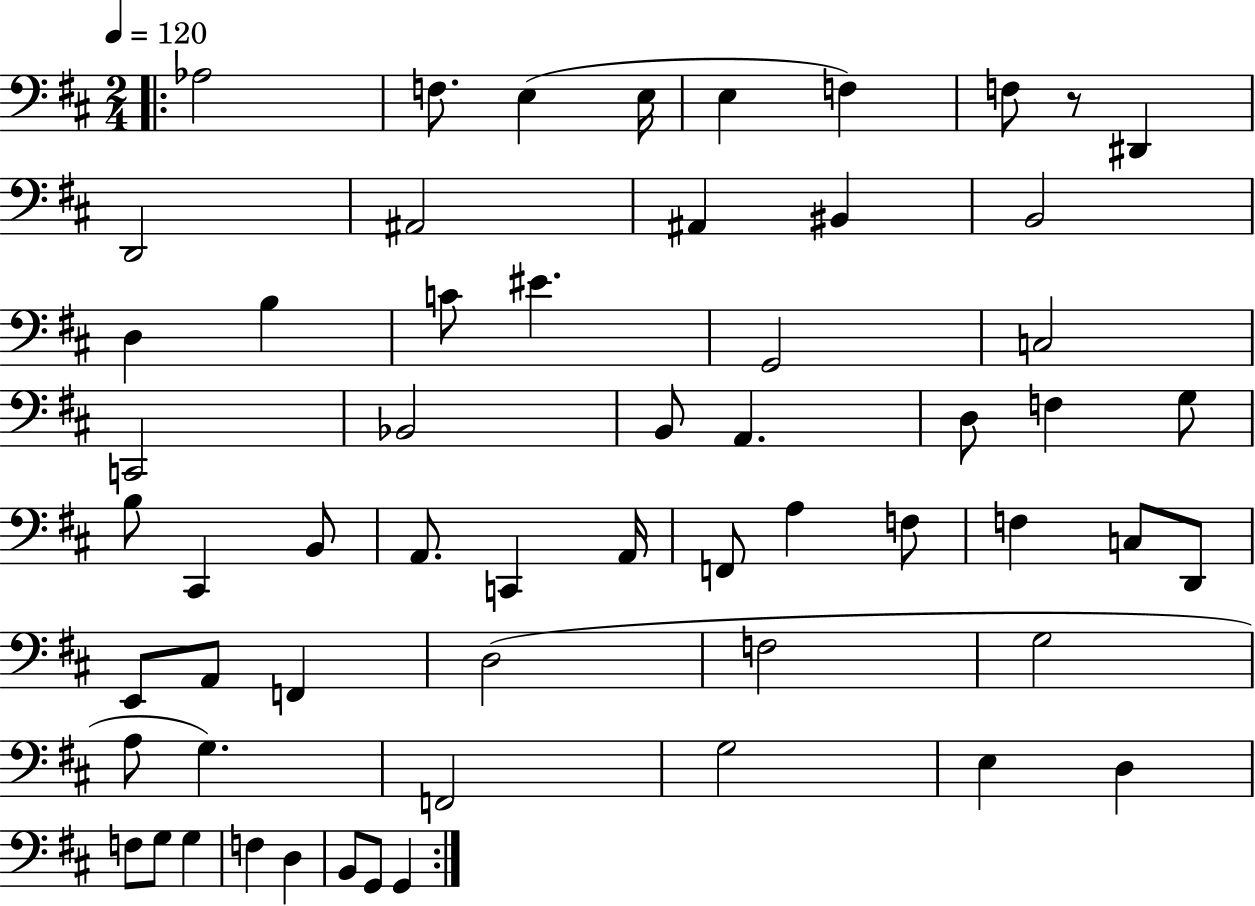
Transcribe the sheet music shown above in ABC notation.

X:1
T:
M:2/4
L:1/8
Q:1/4=120
K:D clef=bass
|: _A,4 | =F,3/2 (E,2 E,/2 | E,2 =F,2) | =F, z ^D,,2 |
D,,4 | ^A,,4 | ^A,,2 ^B,,2 | B,,4 |
D,2 B,2 | =C ^E3 | G,,4 | =C,4 |
=C,,4 | _B,,4 | B,, A,,3 | D, =F,2 G, |
B, C,,2 B,, | A,,3/2 =C,,2 A,,/2 | =F,, A,2 =F, | =F,2 =C, D,, |
E,, A,, =F,,2 | (D,4 | =F,4 | G,4 |
A, G,3) | =F,,4 | G,4 | E,2 D,2 |
=F, G, G,2 | =F,2 D,2 | B,, G,, G,,2 :|